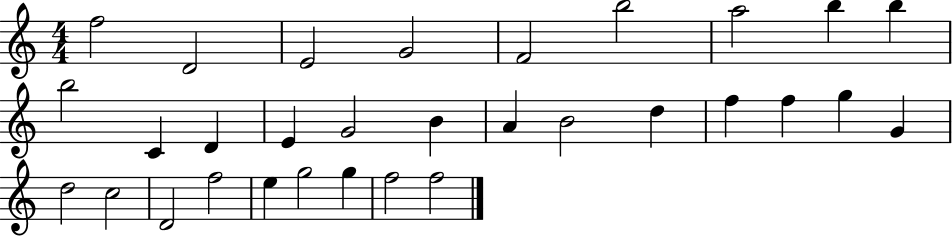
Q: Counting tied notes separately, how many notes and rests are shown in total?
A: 31